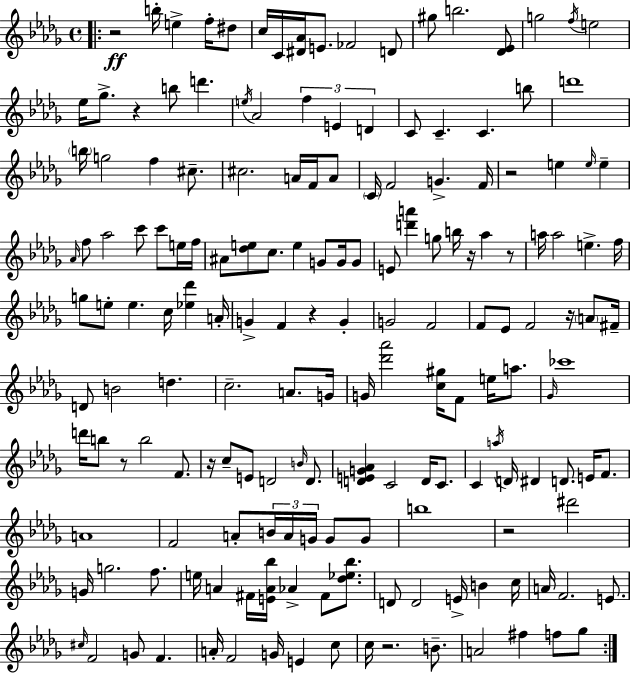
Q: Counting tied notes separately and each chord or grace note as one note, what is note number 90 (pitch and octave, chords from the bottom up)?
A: G4